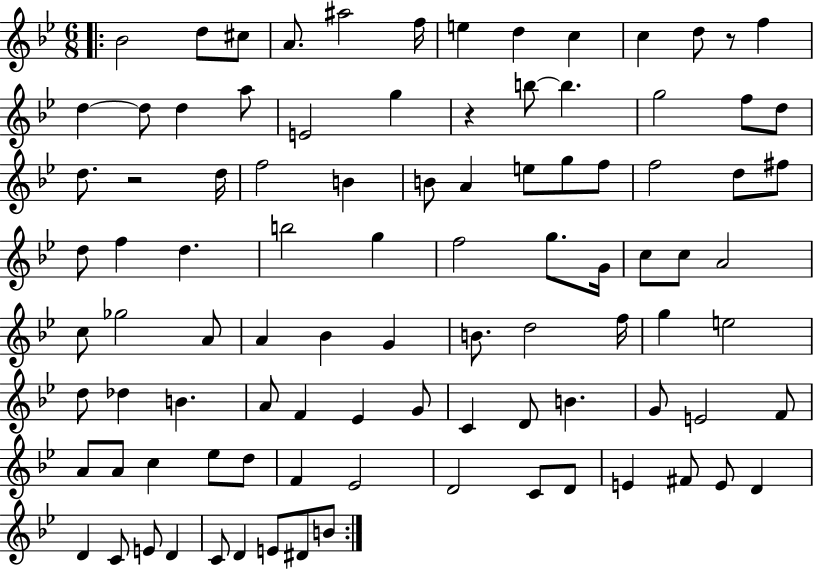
{
  \clef treble
  \numericTimeSignature
  \time 6/8
  \key bes \major
  \repeat volta 2 { \bar ".|:" bes'2 d''8 cis''8 | a'8. ais''2 f''16 | e''4 d''4 c''4 | c''4 d''8 r8 f''4 | \break d''4~ d''8 d''4 a''8 | e'2 g''4 | r4 b''8~ b''4. | g''2 f''8 d''8 | \break d''8. r2 d''16 | f''2 b'4 | b'8 a'4 e''8 g''8 f''8 | f''2 d''8 fis''8 | \break d''8 f''4 d''4. | b''2 g''4 | f''2 g''8. g'16 | c''8 c''8 a'2 | \break c''8 ges''2 a'8 | a'4 bes'4 g'4 | b'8. d''2 f''16 | g''4 e''2 | \break d''8 des''4 b'4. | a'8 f'4 ees'4 g'8 | c'4 d'8 b'4. | g'8 e'2 f'8 | \break a'8 a'8 c''4 ees''8 d''8 | f'4 ees'2 | d'2 c'8 d'8 | e'4 fis'8 e'8 d'4 | \break d'4 c'8 e'8 d'4 | c'8 d'4 e'8 dis'8 b'8 | }
}